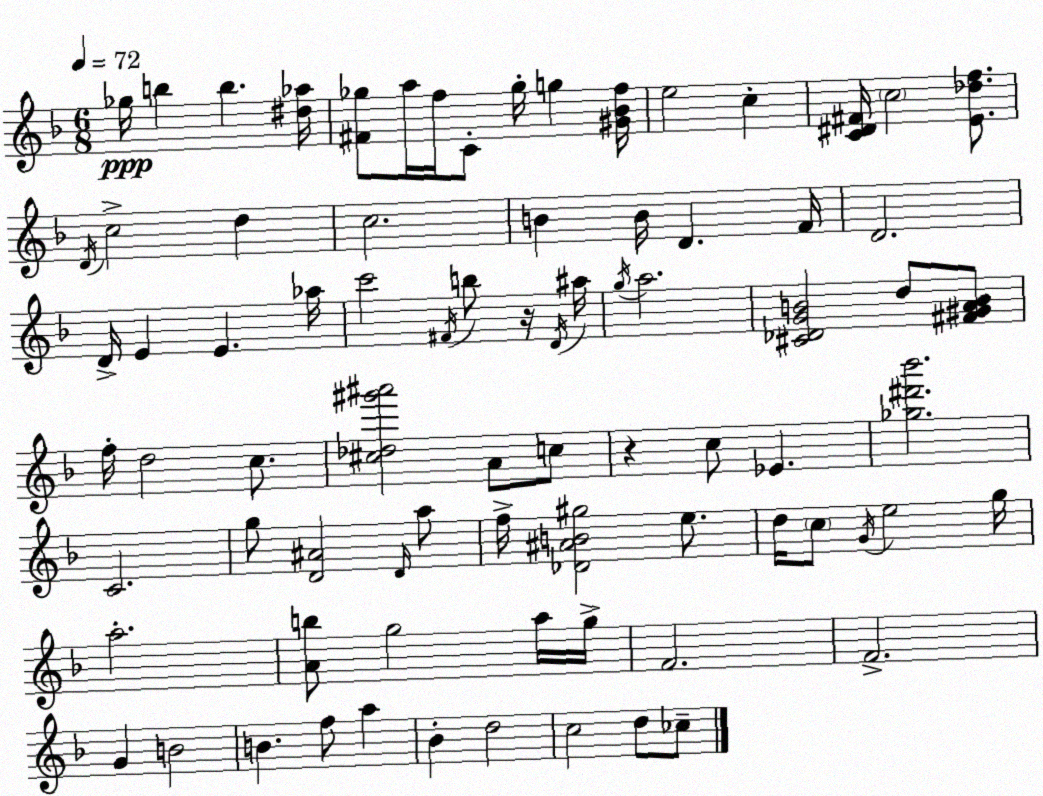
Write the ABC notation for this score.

X:1
T:
M:6/8
L:1/8
Q:1/4=72
K:F
!ppp!_g/2 =b2 =b3 [^d_a]/2 | [^F_g] a/2 =f/2 .C ._g/2 =g2 [^GB=f]/2 | e4 .c2 | [C^D^F]/2 c4 [E_d=f]3/2 |
{/D/2} !accent!c4 d2 | c6 | =B2 =B/2 D3 F/2 | D6 |
!accent!D/2 E2 E3 _a/2 | c'4 {/^F/2} =b z/2 {/D/2} ^a/2 | {/g/2} a6 | [^C_DG=B]4 =d [^F^GA=B] |
.f/2 d4 c3/2 | [^c_d^g'^a']4 =A =c | z2 c _E3 | [_g^d'b']6 |
C6 | g [D^A]4 {D/2} =a | !accent!f/2 [_D^A=B^g]4 e3/2 | d/2 c {/G/2} e4 g/2 |
.a6 | [A=b] g4 a/2 !accent!g/2 | F6 | !accent!F6 |
G2 =B4 | =B3 f a2 | .B2 d4 | c4 d !tenuto!_c |]